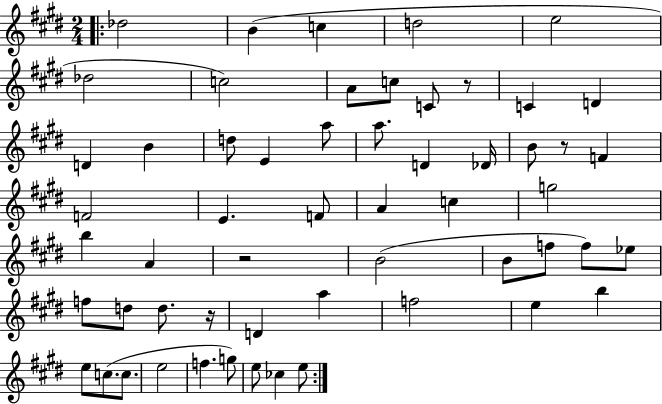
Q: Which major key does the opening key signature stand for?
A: E major